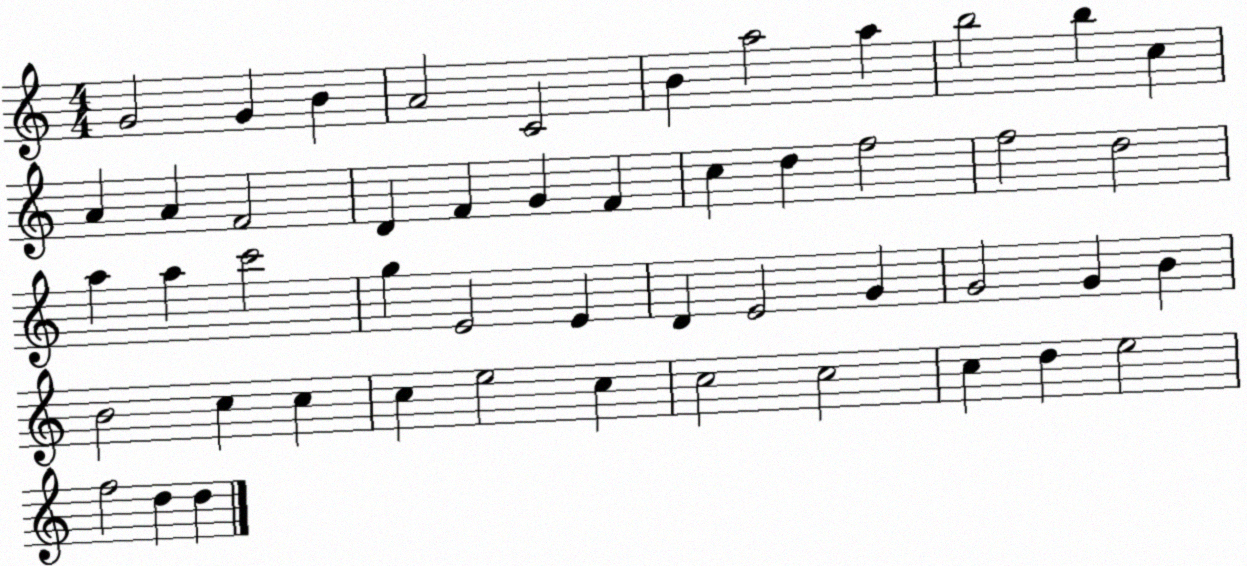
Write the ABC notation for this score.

X:1
T:
M:4/4
L:1/8
K:C
G4 G2 B2 | A4 C4 | B2 a4 a2 | b4 b2 c2 |
A2 A2 F4 | D2 F2 G2 F2 | c2 d2 f4 | f4 d4 |
a2 a2 c'4 | g2 E4 E2 | D2 E4 G2 | G4 G2 B2 |
B4 c2 c2 | c2 e4 c2 | c4 c4 | c2 d2 e4 |
f4 d2 d2 |]